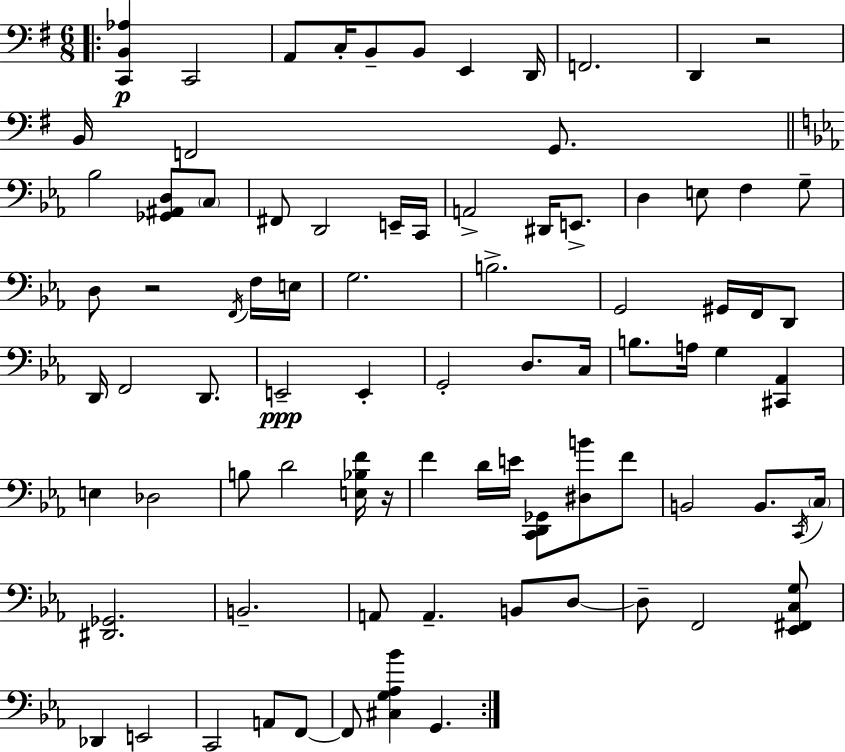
[C2,B2,Ab3]/q C2/h A2/e C3/s B2/e B2/e E2/q D2/s F2/h. D2/q R/h B2/s F2/h G2/e. Bb3/h [Gb2,A#2,D3]/e C3/e F#2/e D2/h E2/s C2/s A2/h D#2/s E2/e. D3/q E3/e F3/q G3/e D3/e R/h {F2/s} F3/s E3/s G3/h. B3/h. G2/h G#2/s F2/s D2/e D2/s F2/h D2/e. E2/h E2/q G2/h D3/e. C3/s B3/e. A3/s G3/q [C#2,Ab2]/q E3/q Db3/h B3/e D4/h [E3,Bb3,F4]/s R/s F4/q D4/s E4/s [C2,D2,Gb2]/e [D#3,B4]/e F4/e B2/h B2/e. {C2/s} C3/s [D#2,Gb2]/h. B2/h. A2/e A2/q. B2/e D3/e D3/e F2/h [Eb2,F#2,C3,G3]/e Db2/q E2/h C2/h A2/e F2/e F2/e [C#3,G3,Ab3,Bb4]/q G2/q.